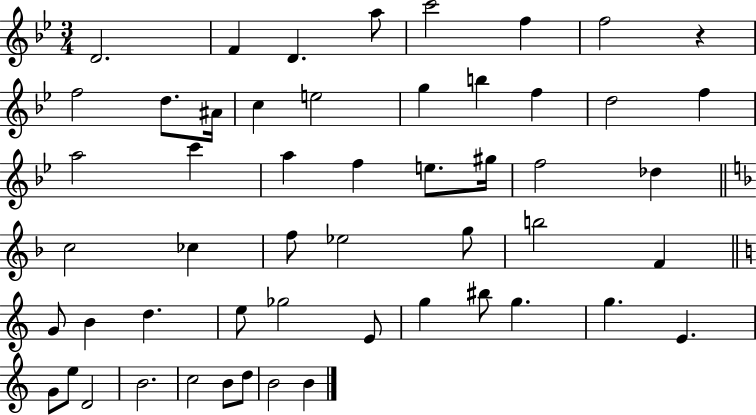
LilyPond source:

{
  \clef treble
  \numericTimeSignature
  \time 3/4
  \key bes \major
  d'2. | f'4 d'4. a''8 | c'''2 f''4 | f''2 r4 | \break f''2 d''8. ais'16 | c''4 e''2 | g''4 b''4 f''4 | d''2 f''4 | \break a''2 c'''4 | a''4 f''4 e''8. gis''16 | f''2 des''4 | \bar "||" \break \key f \major c''2 ces''4 | f''8 ees''2 g''8 | b''2 f'4 | \bar "||" \break \key a \minor g'8 b'4 d''4. | e''8 ges''2 e'8 | g''4 bis''8 g''4. | g''4. e'4. | \break g'8 e''8 d'2 | b'2. | c''2 b'8 d''8 | b'2 b'4 | \break \bar "|."
}